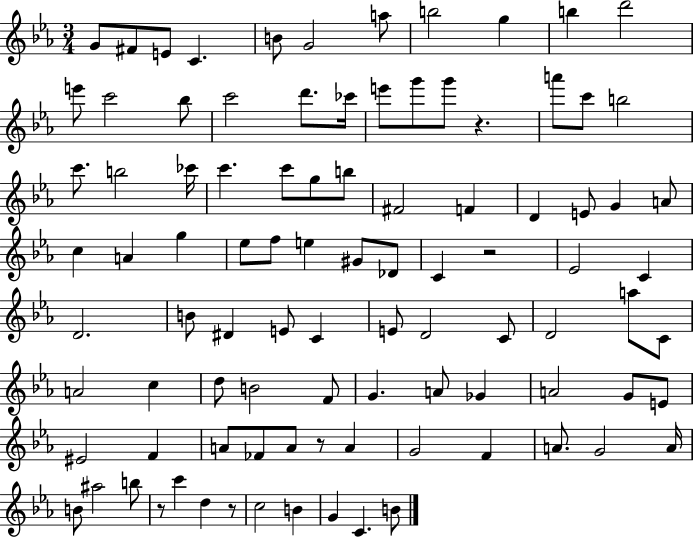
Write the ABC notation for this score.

X:1
T:
M:3/4
L:1/8
K:Eb
G ^F =E C3 | =B G4 =a | =b4 g2 | =b2 d'4 |
=e' c'4 b | c'4 d'3/2 _c'/2 | =e' g' g' z3 | =a' c' =b4 |
c'3/2 =b4 _c'/2 | c'3 c' g =b | ^F4 =F2 | D2 =E G2 =A |
c2 =A2 g2 | e f =e2 ^G _D | C2 z4 | E4 C2 |
D6 | =B ^D2 =E C2 | =E D4 C | D4 =a C |
=A4 c2 | d =B4 F | G3 =A _G2 | =A4 G =E |
^E4 F2 | =A _F =A z =A2 | G4 F2 | =A3/2 G4 =A/2 |
=B ^a4 =b | z c'2 d2 z | c4 =B2 | G2 C3 =B |]